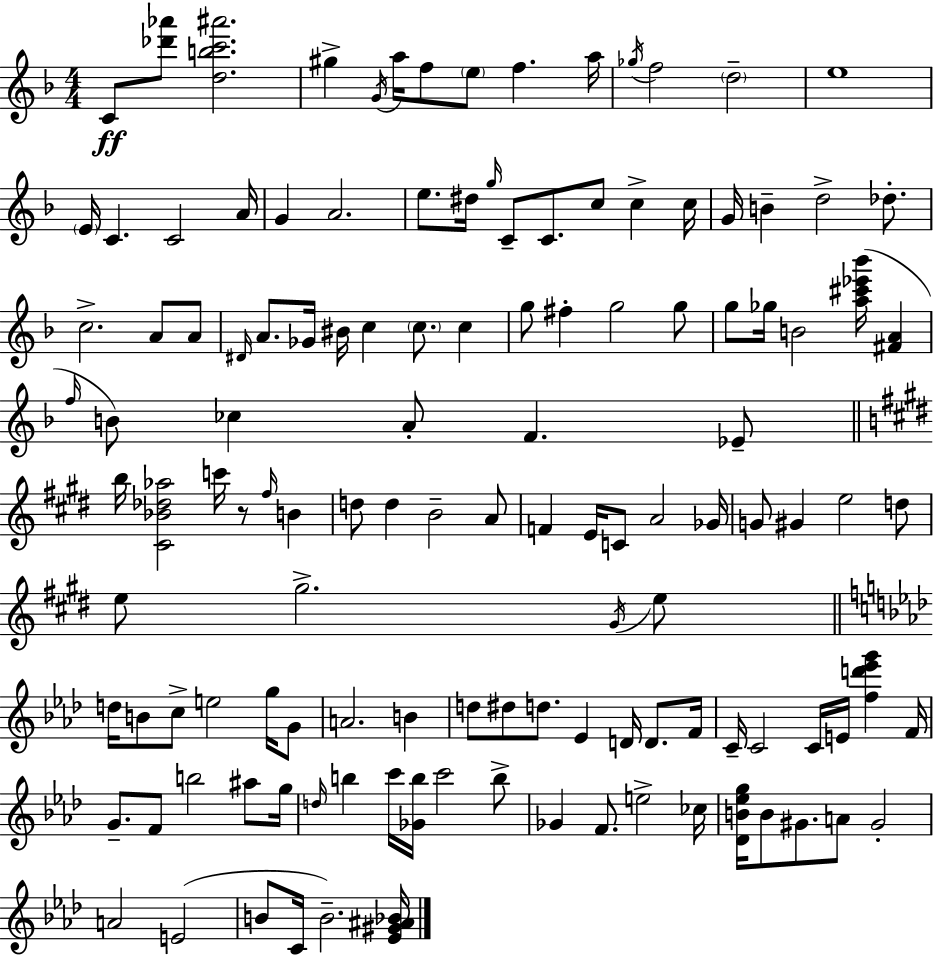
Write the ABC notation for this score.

X:1
T:
M:4/4
L:1/8
K:F
!ff!C [_d'_a'] [=d=bc'^a']6 | !accent!^g2 {/=G/2} a/2 f e f3 a/2 | {/_g/2} f4 !tenuto!d4 | e8 |
E/2 C3 C4 A/2 | G2 A6 | e3/2 ^d/2 {g/2} !tenuto!C C3/2 c !accent!c2 c/2 | G/2 !tenuto!=B2 !accent!d4 ._d3/2 |
!accent!c6 A A | {^D/2} A3/2 _G/2 ^B/2 c2 c3/2 c2 | g .^f2 g4 g | g _g/2 =B4 ([a^c'_e'_b']/2 [^FA]2 |
{f/2} =B) _c2 .A F3 !tenuto!_E ||
K:E
b/2 [C_B_d_a]4 =c'/2 z {f/2} =B2 | =d =d2 !tenuto!B4 A | =F2 E/2 =C A4 _G/2 | =G ^G2 e4 =d |
e !accent!g6 {/G/2} e ||
K:Ab
=d/2 =B !accent!c =e4 g/2 G | =A6 =B2 | =d ^d =d3/2 E2 =D/2 =D3/2 F/2 | !tenuto!C/2 C4 C/2 =E/2 [f=d'_e'g']2 F/2 |
!tenuto!G3/2 F =b4 ^a g/2 | {=d/2} =b2 c'/2 [_G=b]/2 c'4 !accent!=b | _G2 F3/2 !accent!=e4 _c/2 | [D=Beg]/2 =B ^G3/2 =A .^G4 |
=A4 (=E4 | =B C/2 !tenuto!=B6) [E^G^A_B]/2 |]